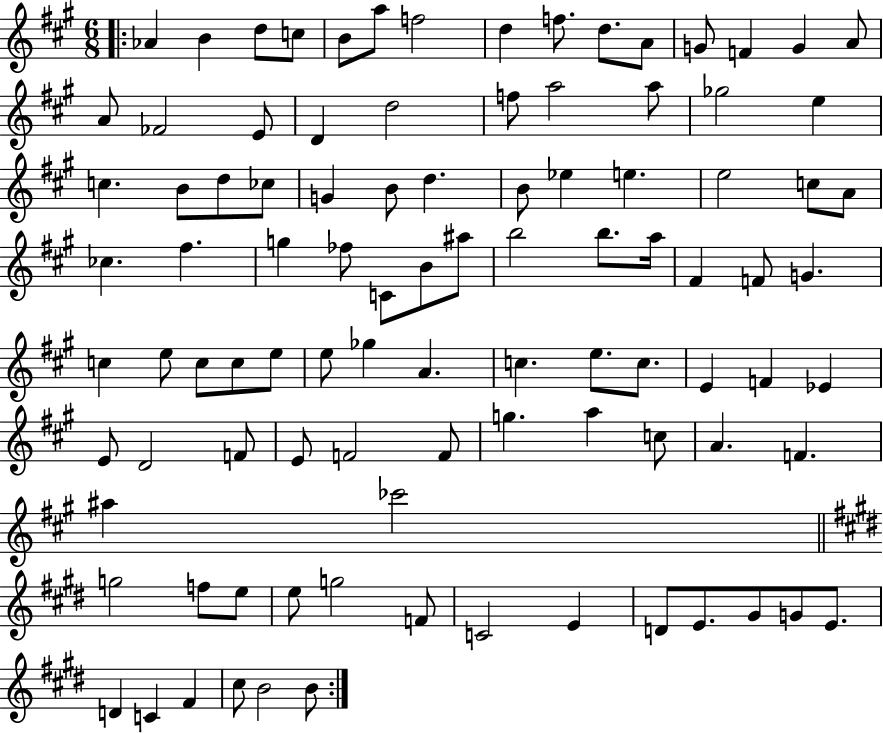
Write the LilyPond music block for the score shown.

{
  \clef treble
  \numericTimeSignature
  \time 6/8
  \key a \major
  \repeat volta 2 { \bar ".|:" aes'4 b'4 d''8 c''8 | b'8 a''8 f''2 | d''4 f''8. d''8. a'8 | g'8 f'4 g'4 a'8 | \break a'8 fes'2 e'8 | d'4 d''2 | f''8 a''2 a''8 | ges''2 e''4 | \break c''4. b'8 d''8 ces''8 | g'4 b'8 d''4. | b'8 ees''4 e''4. | e''2 c''8 a'8 | \break ces''4. fis''4. | g''4 fes''8 c'8 b'8 ais''8 | b''2 b''8. a''16 | fis'4 f'8 g'4. | \break c''4 e''8 c''8 c''8 e''8 | e''8 ges''4 a'4. | c''4. e''8. c''8. | e'4 f'4 ees'4 | \break e'8 d'2 f'8 | e'8 f'2 f'8 | g''4. a''4 c''8 | a'4. f'4. | \break ais''4 ces'''2 | \bar "||" \break \key e \major g''2 f''8 e''8 | e''8 g''2 f'8 | c'2 e'4 | d'8 e'8. gis'8 g'8 e'8. | \break d'4 c'4 fis'4 | cis''8 b'2 b'8 | }
}